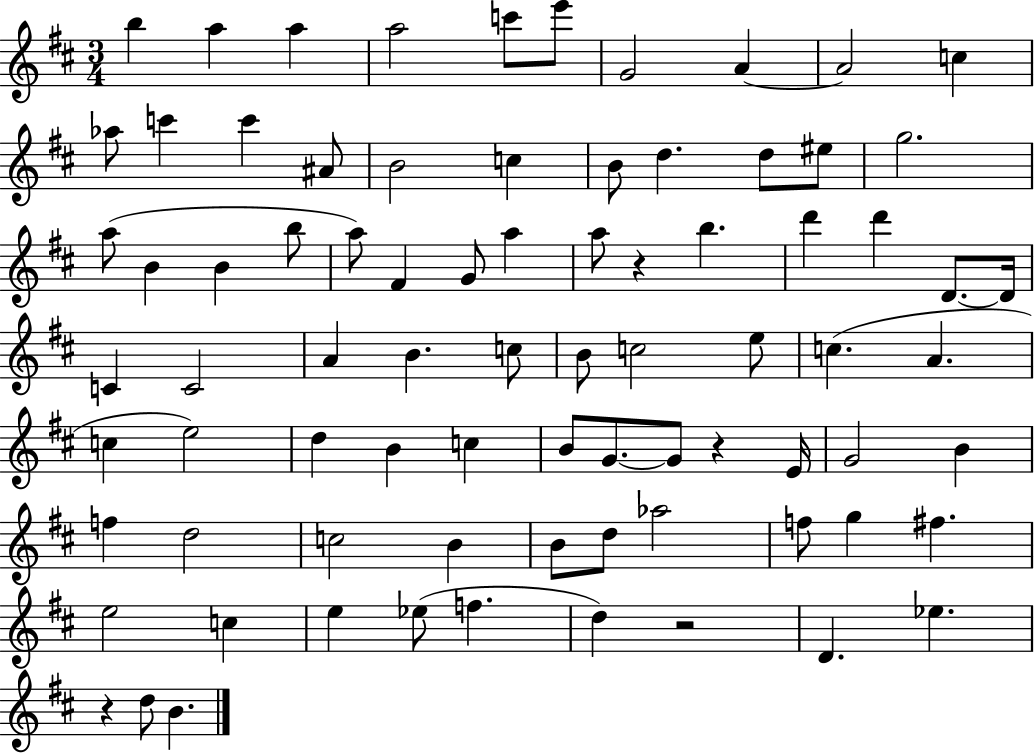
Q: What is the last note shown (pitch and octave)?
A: B4